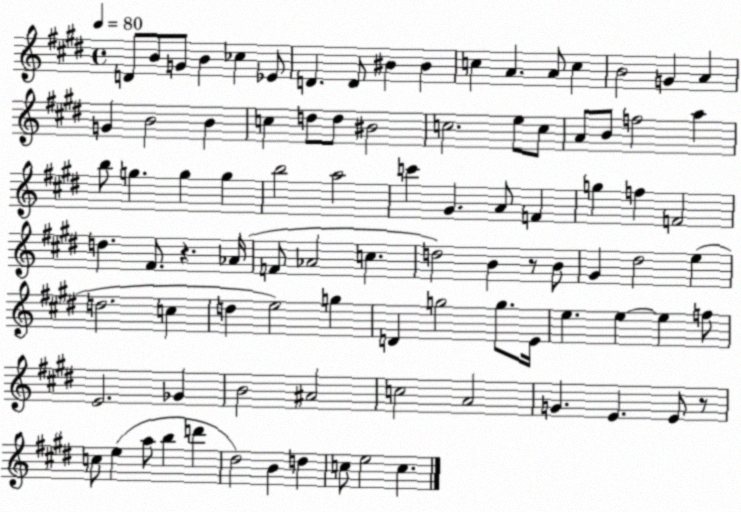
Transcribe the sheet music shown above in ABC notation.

X:1
T:
M:C
L:1/8
Q:1/4=80
K:E
=D B =G B2 _c2 _E | =D3 =D ^B2 ^B2 | =c2 A3 A =c2 | B4 =G2 A2 |
=G2 B4 B2 | =c2 =d =d ^B4 | =c6 e =c | A B =f4 a2 |
b =g3 =g2 =g2 | b4 a4 | =c'2 G3 A =F2 | =g2 =f2 =F4 |
=d3 F3/2 z3 (_A/2 | =F _A4 =c3 | =d4) B2 z B | G2 d4 (e2 |
=d6 =c2 | =d2 e4) =g2 | =D2 =g4 =g3/2 E/2 | e3 e2- e2 =f |
E6 _G2 | B4 ^A4 | =c4 A4 | =G3 E3 E z |
=c (e2 a b2 =d'2 | d4) B2 =d2 | =c e4 =c3 |]